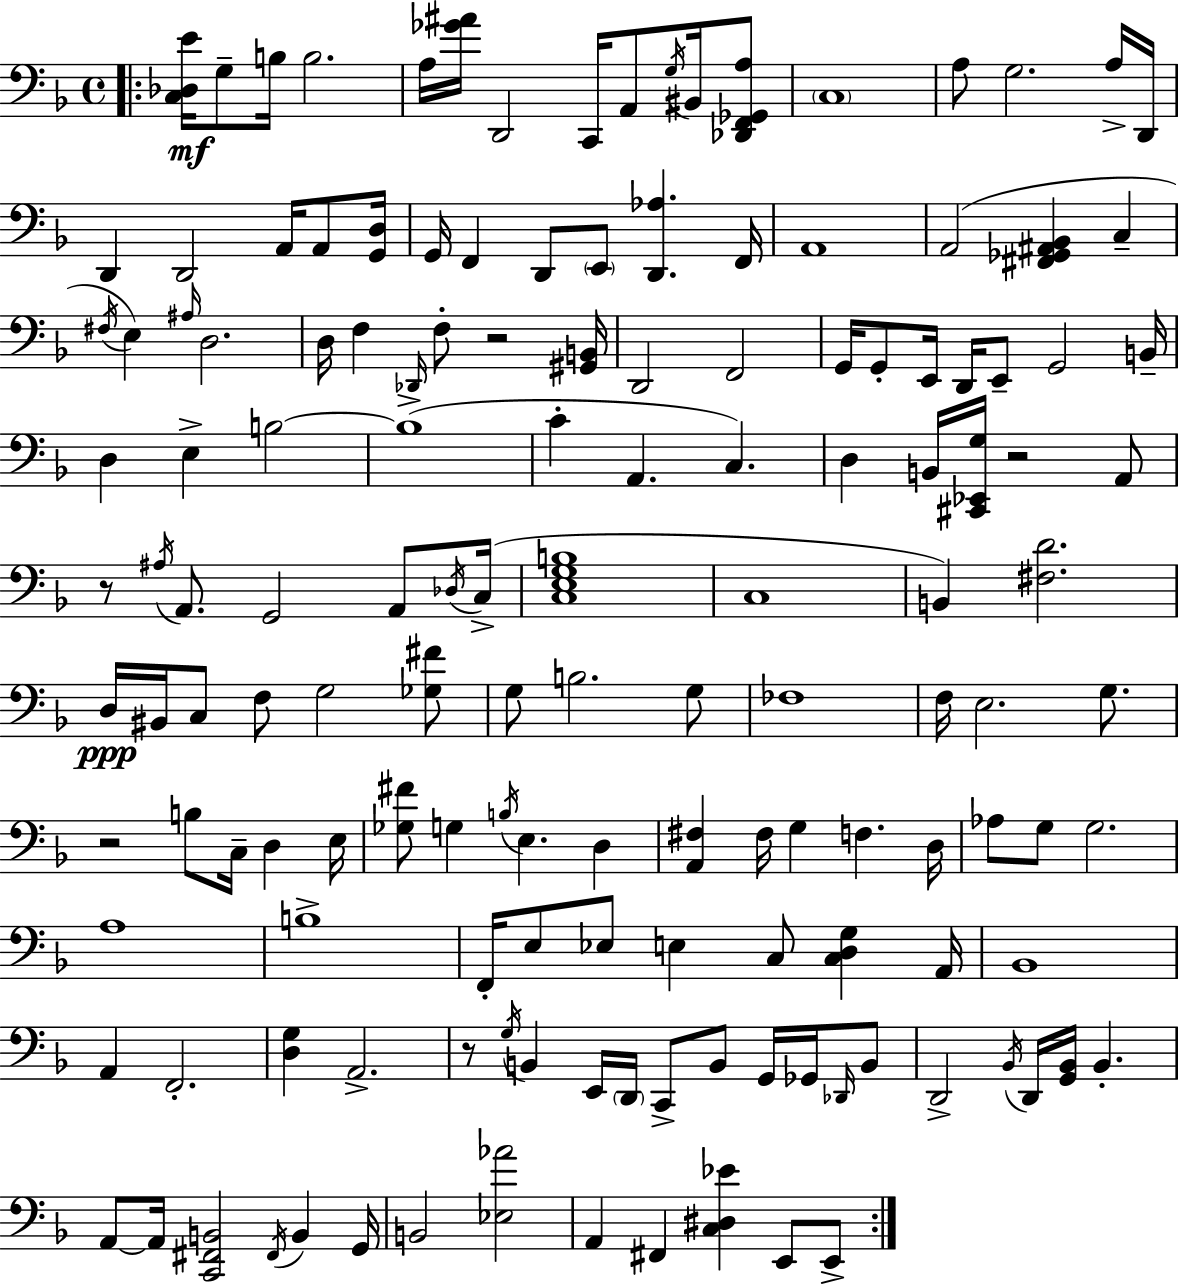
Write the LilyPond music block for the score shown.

{
  \clef bass
  \time 4/4
  \defaultTimeSignature
  \key d \minor
  \repeat volta 2 { \bar ".|:" <c des e'>16\mf g8-- b16 b2. | a16 <ges' ais'>16 d,2 c,16 a,8 \acciaccatura { g16 } bis,16 <des, f, ges, a>8 | \parenthesize c1 | a8 g2. a16-> d,16 | \break d,4 d,2 a,16 a,8 <g, d>16 | g,16 f,4 d,8 \parenthesize e,8 <d, aes>4. f,16 | a,1 | a,2( <fis, ges, ais, bes,>4 c4-- | \break \acciaccatura { fis16 } e4) \grace { ais16 } d2. | d16 f4 \grace { des,16 } f8-. r2 <gis, b,>16 | d,2 f,2 | g,16 g,8-. e,16 d,16 e,8-- g,2 b,16-- | \break d4 e4-> b2~ | b1->( | c'4-. a,4. c4.) | d4 b,16 <cis, ees, g>16 r2 a,8 | \break r8 \acciaccatura { ais16 } a,8. g,2 a,8 \acciaccatura { des16 } c16->( | <c e g b>1 | c1 | b,4) <fis d'>2. | \break d16\ppp bis,16 c8 f8 g2 <ges fis'>8 | g8 b2. g8 | fes1 | f16 e2. g8. | \break r2 b8 c16-- d4 e16 | <ges fis'>8 g4 \acciaccatura { b16 } e4. d4 | <a, fis>4 fis16 g4 f4. d16 | aes8 g8 g2. | \break a1 | b1-> | f,16-. e8 ees8 e4 c8 <c d g>4 a,16 | bes,1 | \break a,4 f,2.-. | <d g>4 a,2.-> | r8 \acciaccatura { g16 } b,4 e,16 \parenthesize d,16 c,8-> b,8 g,16 ges,16 \grace { des,16 } b,8 | d,2-> \acciaccatura { bes,16 } d,16 <g, bes,>16 bes,4.-. | \break a,8~ a,16 <c, fis, b,>2 \acciaccatura { fis,16 } b,4 g,16 | b,2 <ees aes'>2 | a,4 fis,4 <c dis ees'>4 e,8 e,8-> | }
}